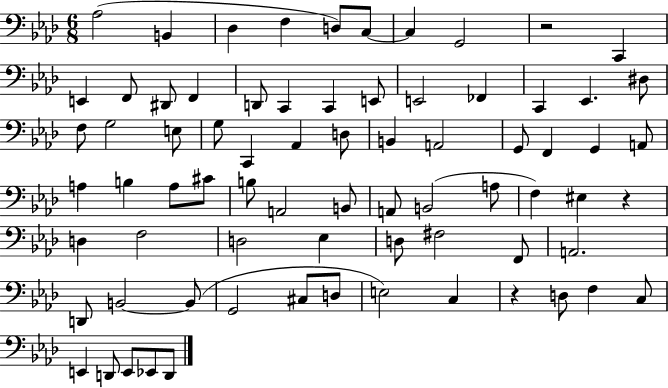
{
  \clef bass
  \numericTimeSignature
  \time 6/8
  \key aes \major
  aes2( b,4 | des4 f4 d8) c8~ | c4 g,2 | r2 c,4 | \break e,4 f,8 dis,8 f,4 | d,8 c,4 c,4 e,8 | e,2 fes,4 | c,4 ees,4. dis8 | \break f8 g2 e8 | g8 c,4 aes,4 d8 | b,4 a,2 | g,8 f,4 g,4 a,8 | \break a4 b4 a8 cis'8 | b8 a,2 b,8 | a,8 b,2( a8 | f4) eis4 r4 | \break d4 f2 | d2 ees4 | d8 fis2 f,8 | a,2. | \break d,8 b,2~ b,8( | g,2 cis8 d8 | e2) c4 | r4 d8 f4 c8 | \break e,4 d,8 e,8 ees,8 d,8 | \bar "|."
}